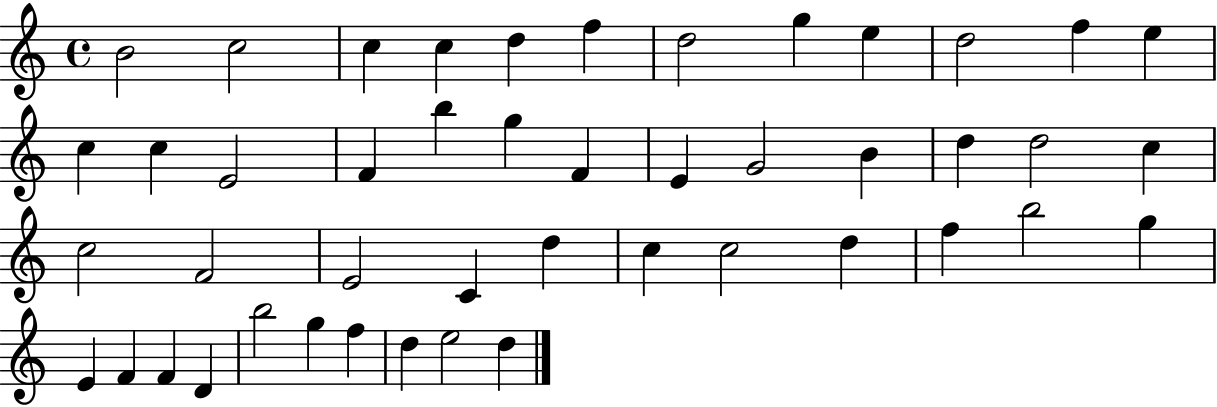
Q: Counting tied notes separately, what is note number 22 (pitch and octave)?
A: B4